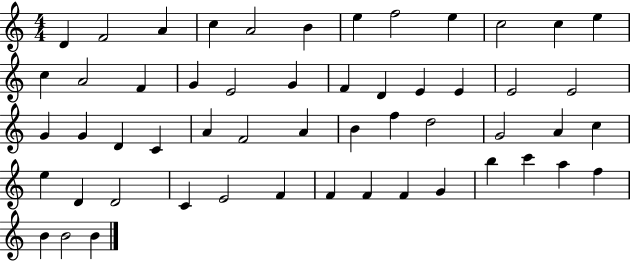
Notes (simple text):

D4/q F4/h A4/q C5/q A4/h B4/q E5/q F5/h E5/q C5/h C5/q E5/q C5/q A4/h F4/q G4/q E4/h G4/q F4/q D4/q E4/q E4/q E4/h E4/h G4/q G4/q D4/q C4/q A4/q F4/h A4/q B4/q F5/q D5/h G4/h A4/q C5/q E5/q D4/q D4/h C4/q E4/h F4/q F4/q F4/q F4/q G4/q B5/q C6/q A5/q F5/q B4/q B4/h B4/q